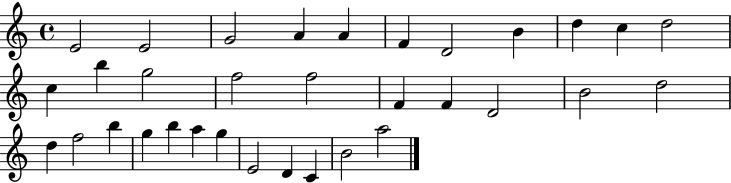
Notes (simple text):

E4/h E4/h G4/h A4/q A4/q F4/q D4/h B4/q D5/q C5/q D5/h C5/q B5/q G5/h F5/h F5/h F4/q F4/q D4/h B4/h D5/h D5/q F5/h B5/q G5/q B5/q A5/q G5/q E4/h D4/q C4/q B4/h A5/h